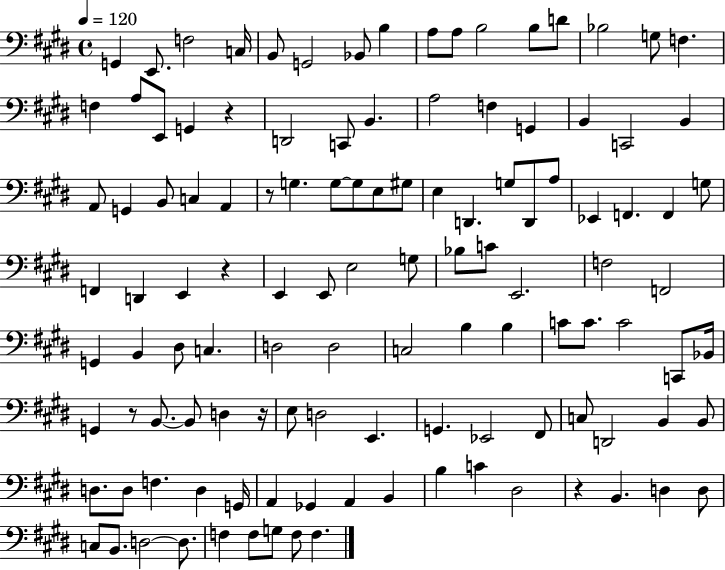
G2/q E2/e. F3/h C3/s B2/e G2/h Bb2/e B3/q A3/e A3/e B3/h B3/e D4/e Bb3/h G3/e F3/q. F3/q A3/e E2/e G2/q R/q D2/h C2/e B2/q. A3/h F3/q G2/q B2/q C2/h B2/q A2/e G2/q B2/e C3/q A2/q R/e G3/q. G3/e G3/e E3/e G#3/e E3/q D2/q. G3/e D2/e A3/e Eb2/q F2/q. F2/q G3/e F2/q D2/q E2/q R/q E2/q E2/e E3/h G3/e Bb3/e C4/e E2/h. F3/h F2/h G2/q B2/q D#3/e C3/q. D3/h D3/h C3/h B3/q B3/q C4/e C4/e. C4/h C2/e Bb2/s G2/q R/e B2/e. B2/e D3/q R/s E3/e D3/h E2/q. G2/q. Eb2/h F#2/e C3/e D2/h B2/q B2/e D3/e. D3/e F3/q. D3/q G2/s A2/q Gb2/q A2/q B2/q B3/q C4/q D#3/h R/q B2/q. D3/q D3/e C3/e B2/e. D3/h D3/e. F3/q F3/e G3/e F3/e F3/q.